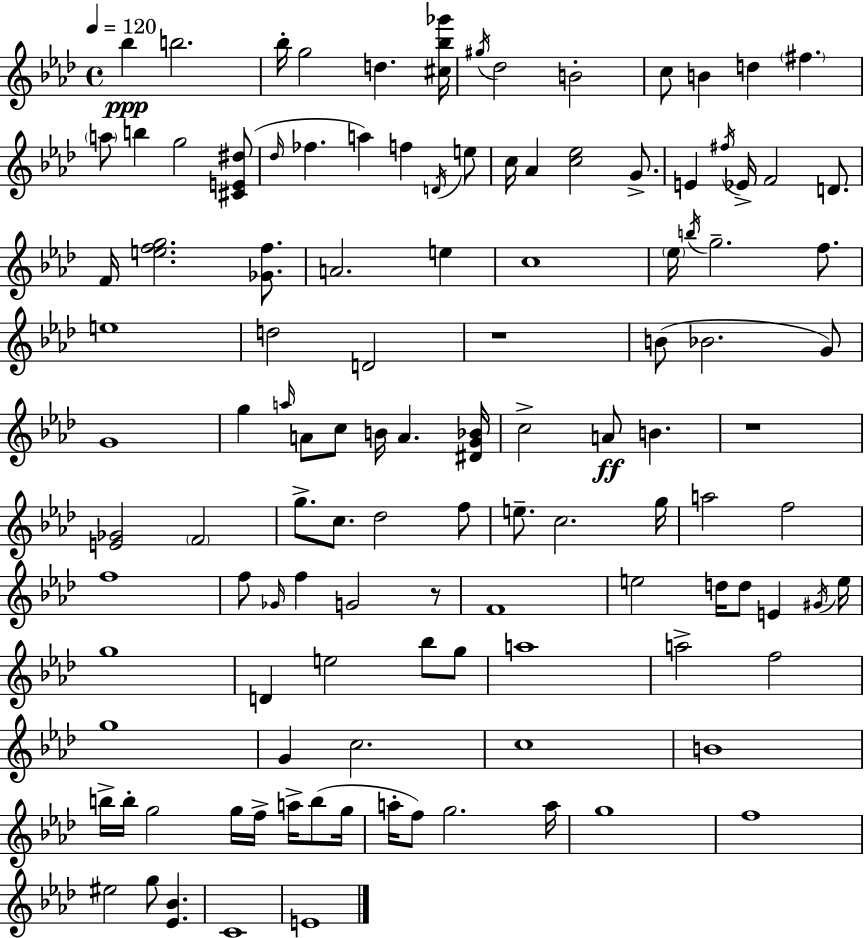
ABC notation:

X:1
T:
M:C
L:1/8
Q:1/4=120
K:Fm
!ppp!b2 =b6 | .b/2 g4 =d3 [^cb_g']/2 | {/^g/2} d4 .=B4 | c =B2 =d2 ^f3 |
=a =b2 g4 ([^C=E^d] | {d/2} _f3 =a2) =f2 {/=D/2} =e | c/2 A2 [ce]4 !accent!G3/2 | =E2 {/^f/2} !accent!_E/2 =F4 =D3/2 |
F/2 [=efg]6 [_Gf]3/2 | =A6 =e2 | c8 | e/2 {/=b/2} !tenuto!g6 f3/2 |
=e8 | =d4 =D4 | z8 | (=B _B6 G) |
G8 | g2 {=a/2} =A c =B/2 =A3 [^DG_B]/2 | !accent!c4 !ff!=A =B3 | z8 |
[=E_G]4 F4 | !accent!g3/2 c3/2 d4 f | !tenuto!=e3/2 c6 g/2 | =a4 f4 |
f8 | f {_G/2} f2 =G4 z | F8 | =e4 =d/2 =d =E2 {/^G/2} =e/2 |
g8 | =D2 =e4 b g | =a8 | !accent!=a4 f4 |
g8 | G2 c6 | c8 | =B8 |
!accent!=b/2 .=b/2 g4 g/2 !accent!f/2 !accent!=a/2 (=b g/2 | .=a/2 f) g6 =a/2 | g8 | f8 |
^e4 g [_EB]3 | C8 | =E8 |]